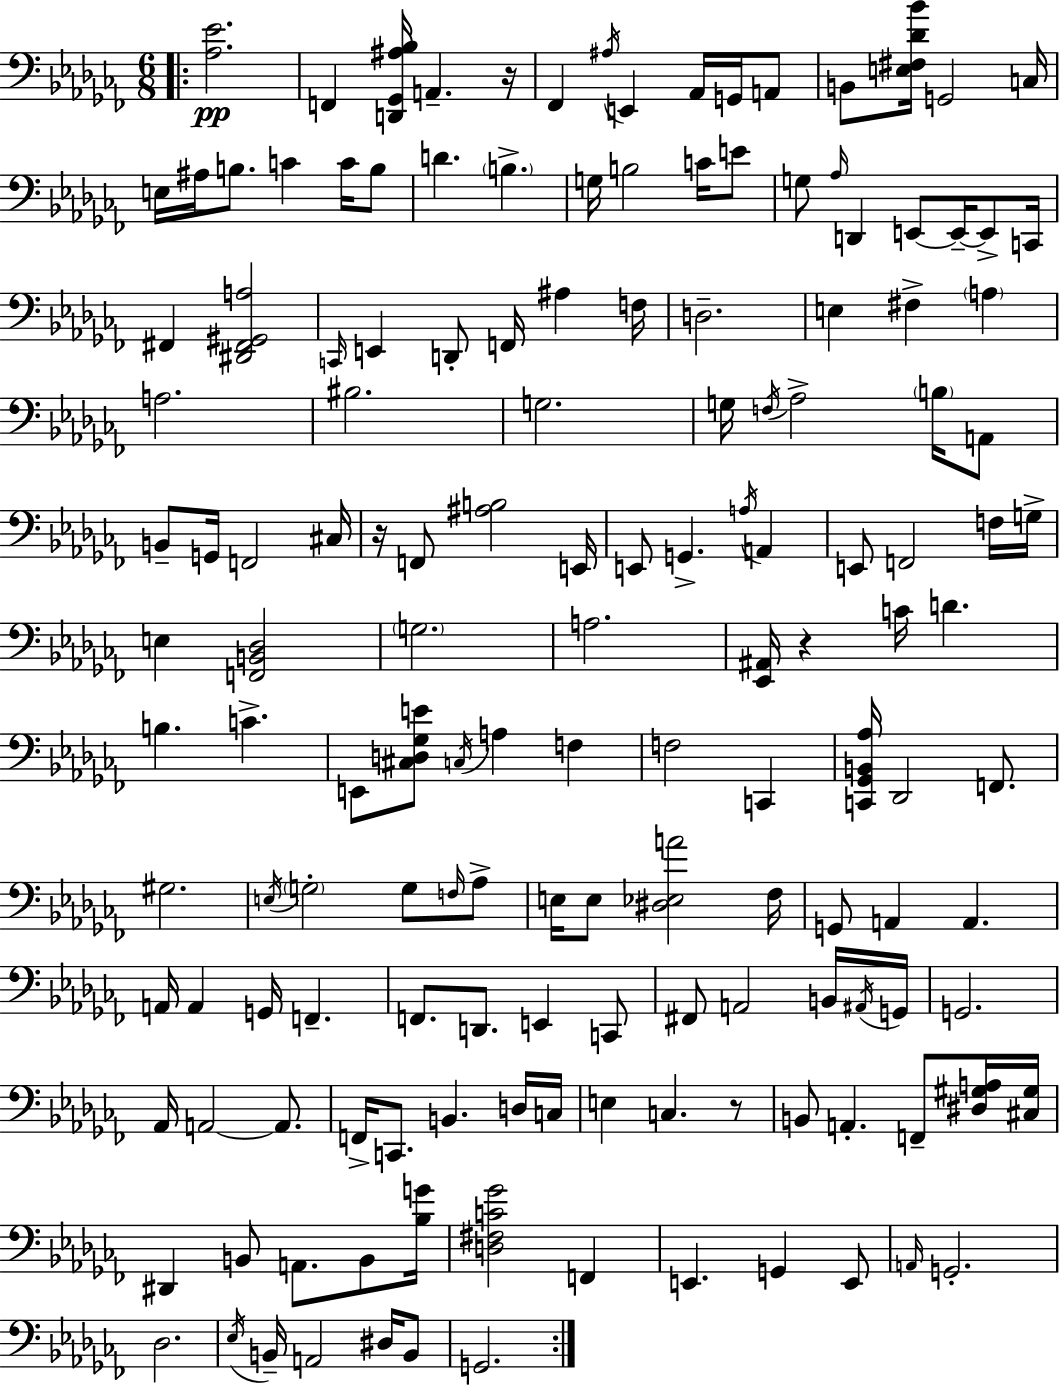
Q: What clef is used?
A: bass